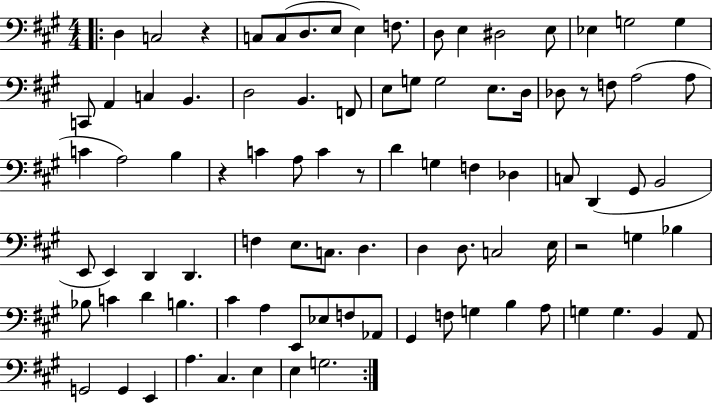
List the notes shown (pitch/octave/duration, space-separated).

D3/q C3/h R/q C3/e C3/e D3/e. E3/e E3/q F3/e. D3/e E3/q D#3/h E3/e Eb3/q G3/h G3/q C2/e A2/q C3/q B2/q. D3/h B2/q. F2/e E3/e G3/e G3/h E3/e. D3/s Db3/e R/e F3/e A3/h A3/e C4/q A3/h B3/q R/q C4/q A3/e C4/q R/e D4/q G3/q F3/q Db3/q C3/e D2/q G#2/e B2/h E2/e E2/q D2/q D2/q. F3/q E3/e. C3/e. D3/q. D3/q D3/e. C3/h E3/s R/h G3/q Bb3/q Bb3/e C4/q D4/q B3/q. C#4/q A3/q E2/e Eb3/e F3/e Ab2/e G#2/q F3/e G3/q B3/q A3/e G3/q G3/q. B2/q A2/e G2/h G2/q E2/q A3/q. C#3/q. E3/q E3/q G3/h.